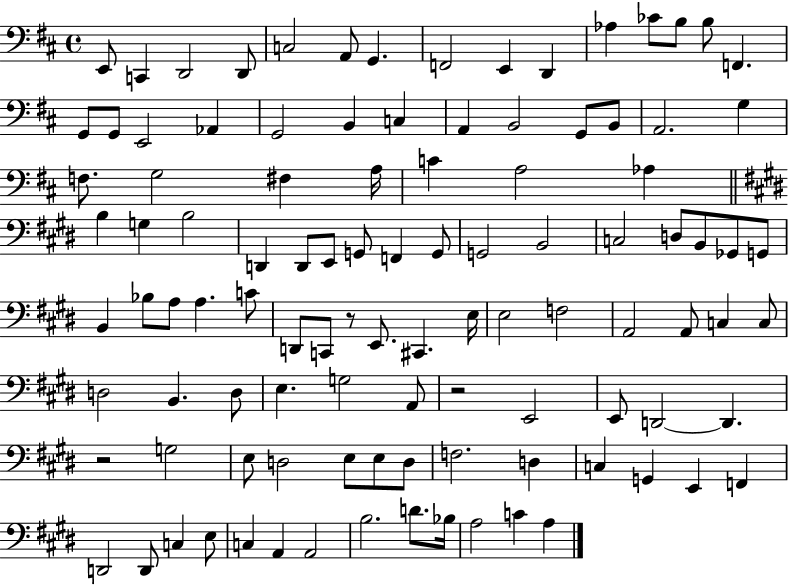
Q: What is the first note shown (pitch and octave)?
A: E2